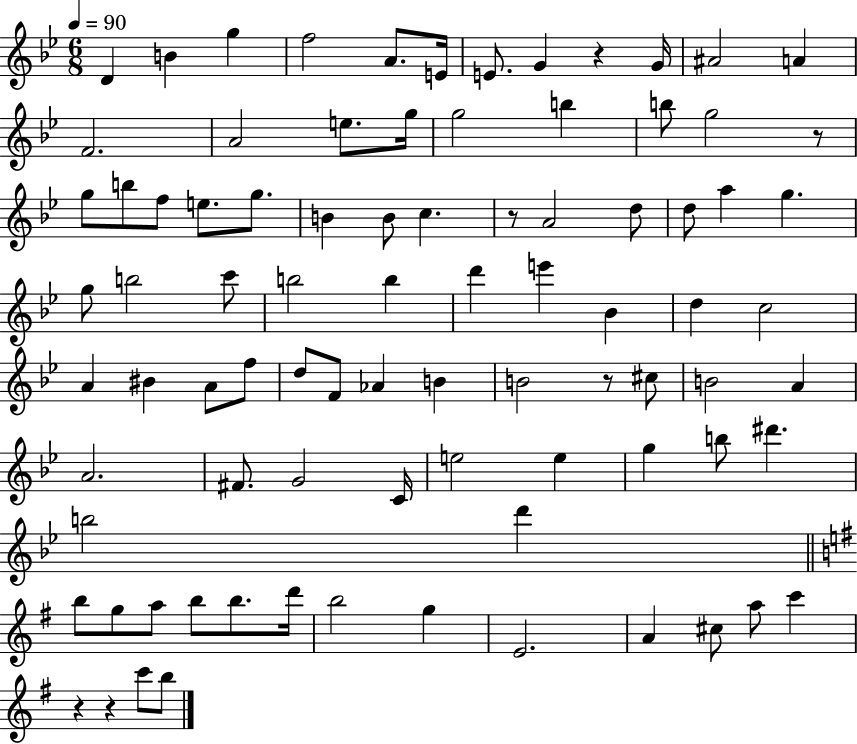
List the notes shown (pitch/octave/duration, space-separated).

D4/q B4/q G5/q F5/h A4/e. E4/s E4/e. G4/q R/q G4/s A#4/h A4/q F4/h. A4/h E5/e. G5/s G5/h B5/q B5/e G5/h R/e G5/e B5/e F5/e E5/e. G5/e. B4/q B4/e C5/q. R/e A4/h D5/e D5/e A5/q G5/q. G5/e B5/h C6/e B5/h B5/q D6/q E6/q Bb4/q D5/q C5/h A4/q B#4/q A4/e F5/e D5/e F4/e Ab4/q B4/q B4/h R/e C#5/e B4/h A4/q A4/h. F#4/e. G4/h C4/s E5/h E5/q G5/q B5/e D#6/q. B5/h D6/q B5/e G5/e A5/e B5/e B5/e. D6/s B5/h G5/q E4/h. A4/q C#5/e A5/e C6/q R/q R/q C6/e B5/e